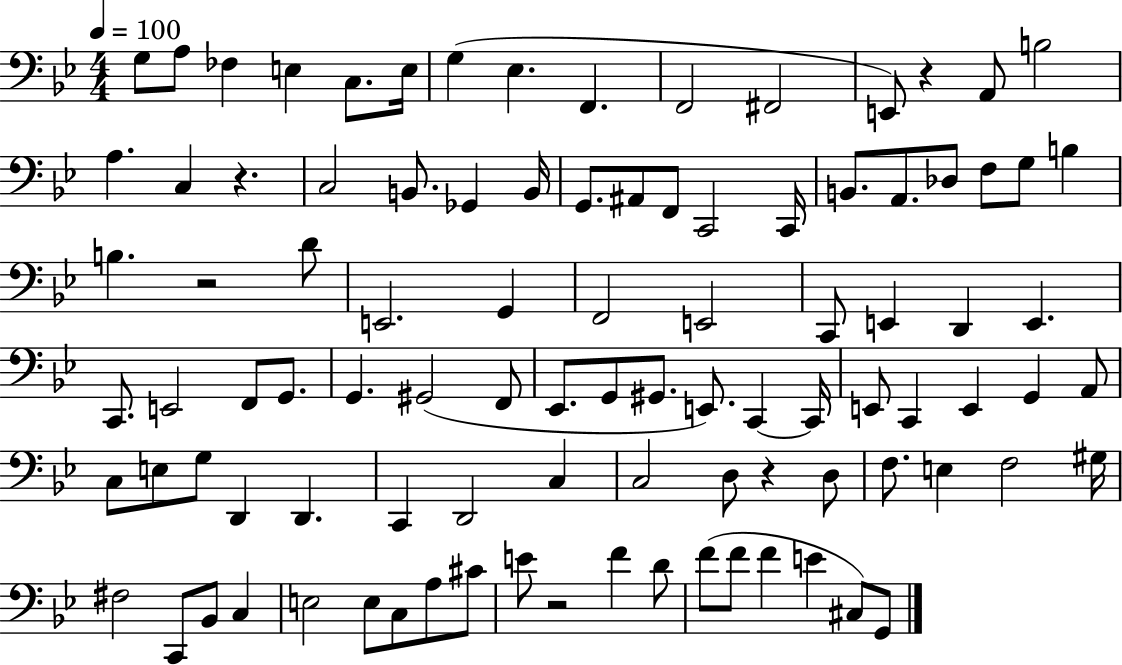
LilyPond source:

{
  \clef bass
  \numericTimeSignature
  \time 4/4
  \key bes \major
  \tempo 4 = 100
  g8 a8 fes4 e4 c8. e16 | g4( ees4. f,4. | f,2 fis,2 | e,8) r4 a,8 b2 | \break a4. c4 r4. | c2 b,8. ges,4 b,16 | g,8. ais,8 f,8 c,2 c,16 | b,8. a,8. des8 f8 g8 b4 | \break b4. r2 d'8 | e,2. g,4 | f,2 e,2 | c,8 e,4 d,4 e,4. | \break c,8. e,2 f,8 g,8. | g,4. gis,2( f,8 | ees,8. g,8 gis,8. e,8.) c,4~ c,16 | e,8 c,4 e,4 g,4 a,8 | \break c8 e8 g8 d,4 d,4. | c,4 d,2 c4 | c2 d8 r4 d8 | f8. e4 f2 gis16 | \break fis2 c,8 bes,8 c4 | e2 e8 c8 a8 cis'8 | e'8 r2 f'4 d'8 | f'8( f'8 f'4 e'4 cis8) g,8 | \break \bar "|."
}